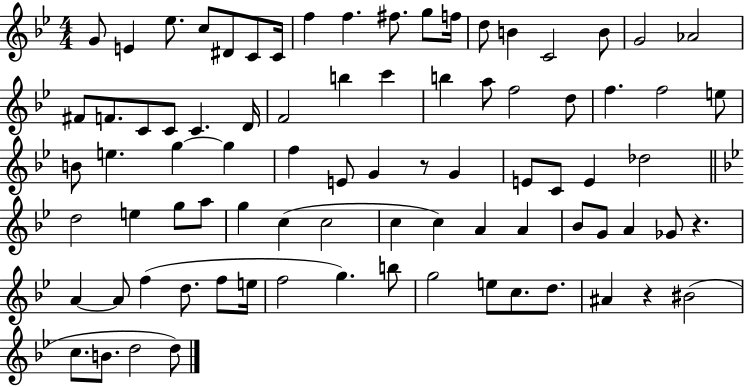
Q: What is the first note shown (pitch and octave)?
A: G4